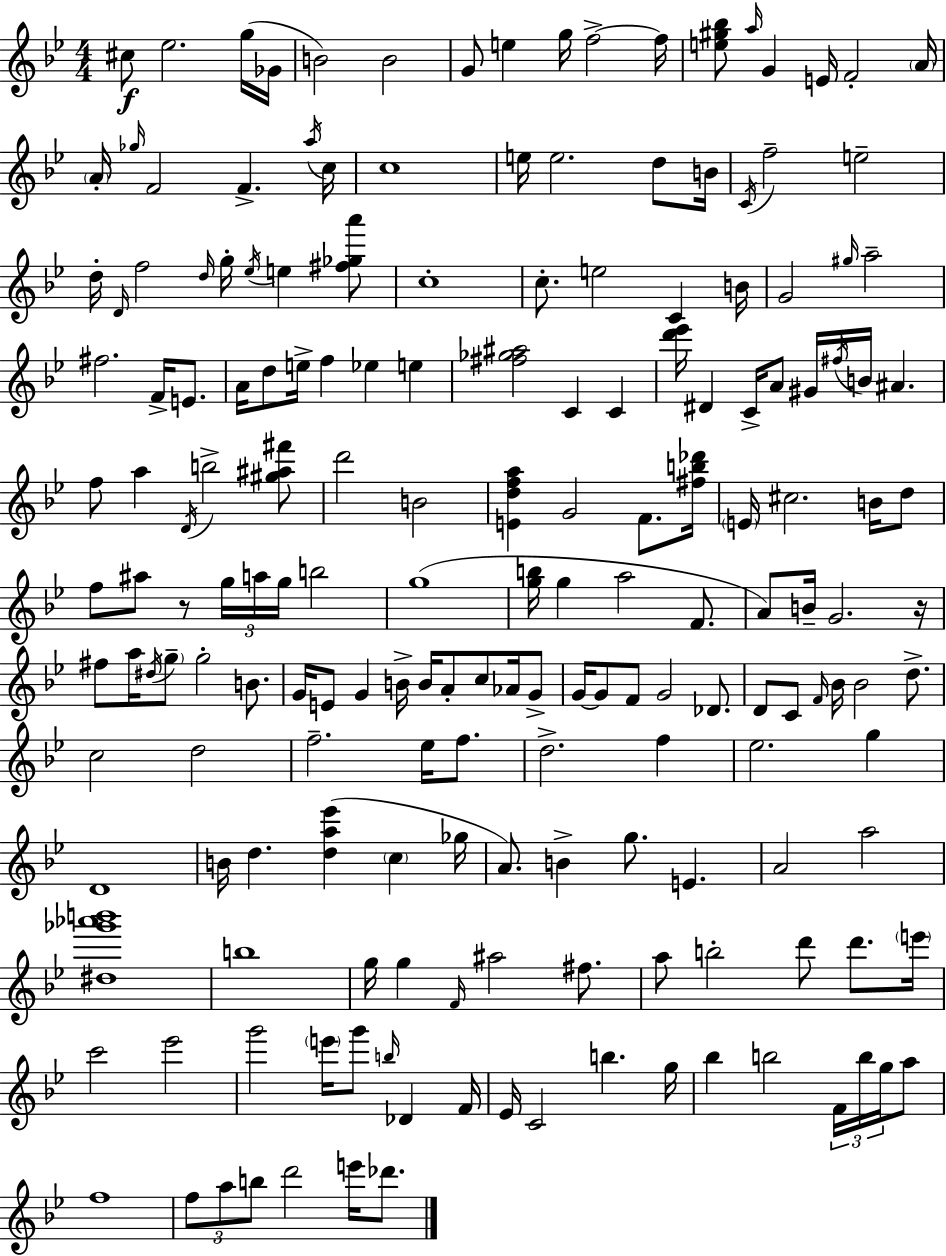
C#5/e Eb5/h. G5/s Gb4/s B4/h B4/h G4/e E5/q G5/s F5/h F5/s [E5,G#5,Bb5]/e {A5/s} G4/q E4/s F4/h A4/s A4/s {Gb5/s} F4/h F4/q. {A5/s} C5/s C5/w E5/s E5/h. D5/e B4/s {C4/s} F5/h E5/h D5/s {D4/s} F5/h {D5/s} G5/s {Eb5/s} E5/q [F#5,Gb5,A6]/e C5/w C5/e. E5/h C4/q B4/s G4/h {G#5/s} A5/h F#5/h. F4/s E4/e. A4/s D5/e E5/s F5/q Eb5/q E5/q [F#5,Gb5,A#5]/h C4/q C4/q [D6,Eb6]/s D#4/q C4/s A4/e G#4/s {F#5/s} B4/s A#4/q. F5/e A5/q {D4/s} B5/h [G#5,A#5,F#6]/e D6/h B4/h [E4,D5,F5,A5]/q G4/h F4/e. [F#5,B5,Db6]/s E4/s C#5/h. B4/s D5/e F5/e A#5/e R/e 3(G5/s A5/s G5/s) B5/h G5/w [G5,B5]/s G5/q A5/h F4/e. A4/e B4/s G4/h. R/s F#5/e A5/s {D#5/s} G5/e G5/h B4/e. G4/s E4/e G4/q B4/s B4/s A4/e C5/e Ab4/s G4/e G4/s G4/e F4/e G4/h Db4/e. D4/e C4/e {F4/s} Bb4/s Bb4/h D5/e. C5/h D5/h F5/h. Eb5/s F5/e. D5/h. F5/q Eb5/h. G5/q D4/w B4/s D5/q. [D5,A5,Eb6]/q C5/q Gb5/s A4/e. B4/q G5/e. E4/q. A4/h A5/h [D#5,Gb6,Ab6,B6]/w B5/w G5/s G5/q {F4/s} A#5/h F#5/e. A5/e B5/h D6/e D6/e. E6/s C6/h Eb6/h G6/h E6/s G6/e {B5/s} Db4/q F4/s Eb4/s C4/h B5/q. G5/s Bb5/q B5/h 3(F4/s B5/s G5/s) A5/e F5/w 3(F5/e A5/e B5/e) D6/h E6/s Db6/e.